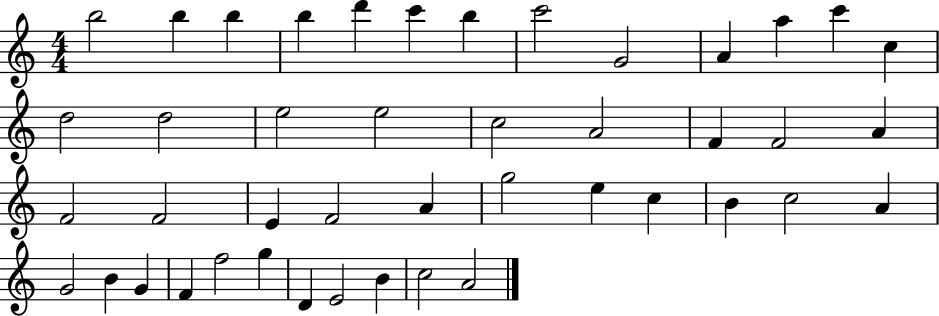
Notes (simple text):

B5/h B5/q B5/q B5/q D6/q C6/q B5/q C6/h G4/h A4/q A5/q C6/q C5/q D5/h D5/h E5/h E5/h C5/h A4/h F4/q F4/h A4/q F4/h F4/h E4/q F4/h A4/q G5/h E5/q C5/q B4/q C5/h A4/q G4/h B4/q G4/q F4/q F5/h G5/q D4/q E4/h B4/q C5/h A4/h